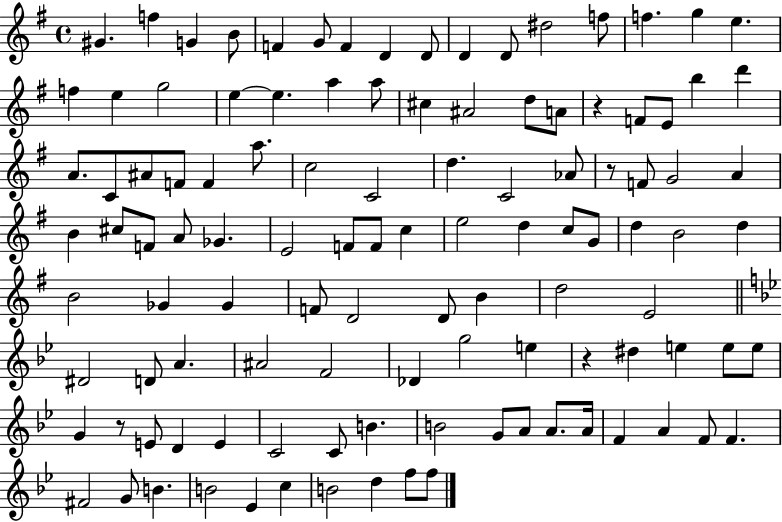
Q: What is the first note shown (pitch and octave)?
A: G#4